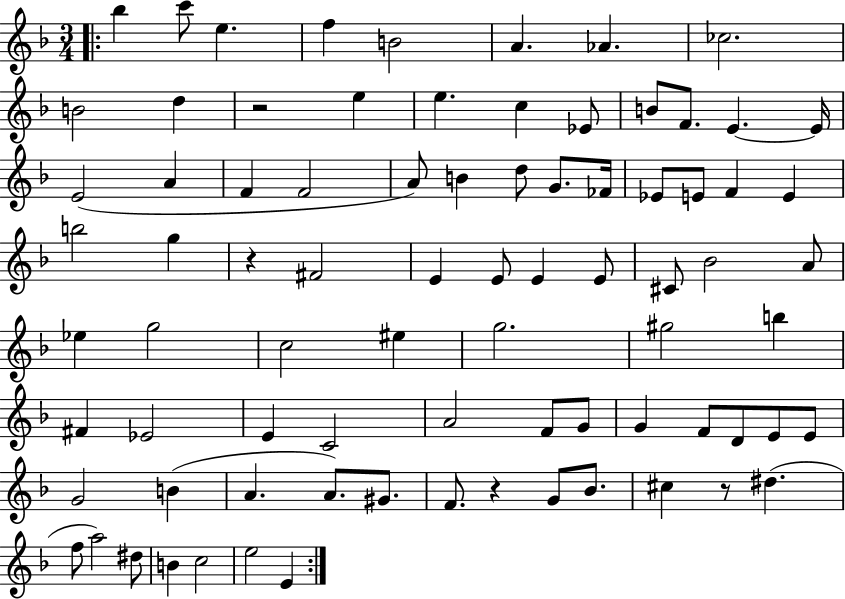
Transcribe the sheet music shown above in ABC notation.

X:1
T:
M:3/4
L:1/8
K:F
|: b2 c' e3 | f2 =B4 | A3 _A3 | _c6 |
=B4 d2 | z4 e2 | e3 c2 _E | =B F3/2 E3- E/2 |
(E4 A2 | F2 F4 | A) =B2 d G3/2 _F/2 | _E =E F2 =E2 |
=b4 g2 | z2 ^F4 | E2 E E2 E | ^C B4 A |
_e2 g4 | c4 ^e2 | g6 | ^g4 =b2 |
^F2 _E4 | E2 C4 | A4 F G | G2 F D E E |
G4 (=B2 | A3 A3/2) ^G3/2 | F3/2 z2 G B3/2 | ^c2 z (^d3 |
f a4) ^d | =B2 c4 | e4 E2 :|